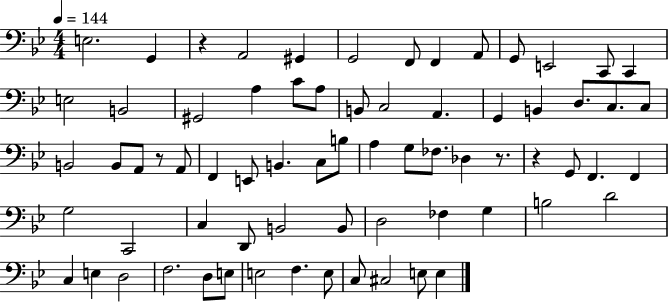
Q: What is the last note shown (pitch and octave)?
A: E3